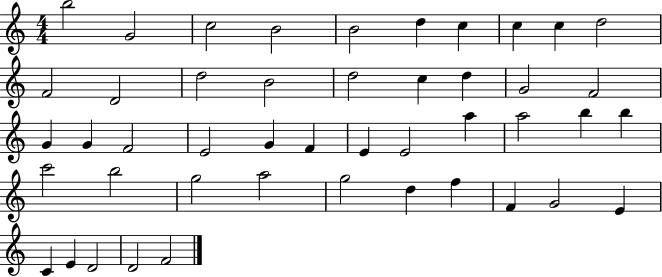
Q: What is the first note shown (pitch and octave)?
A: B5